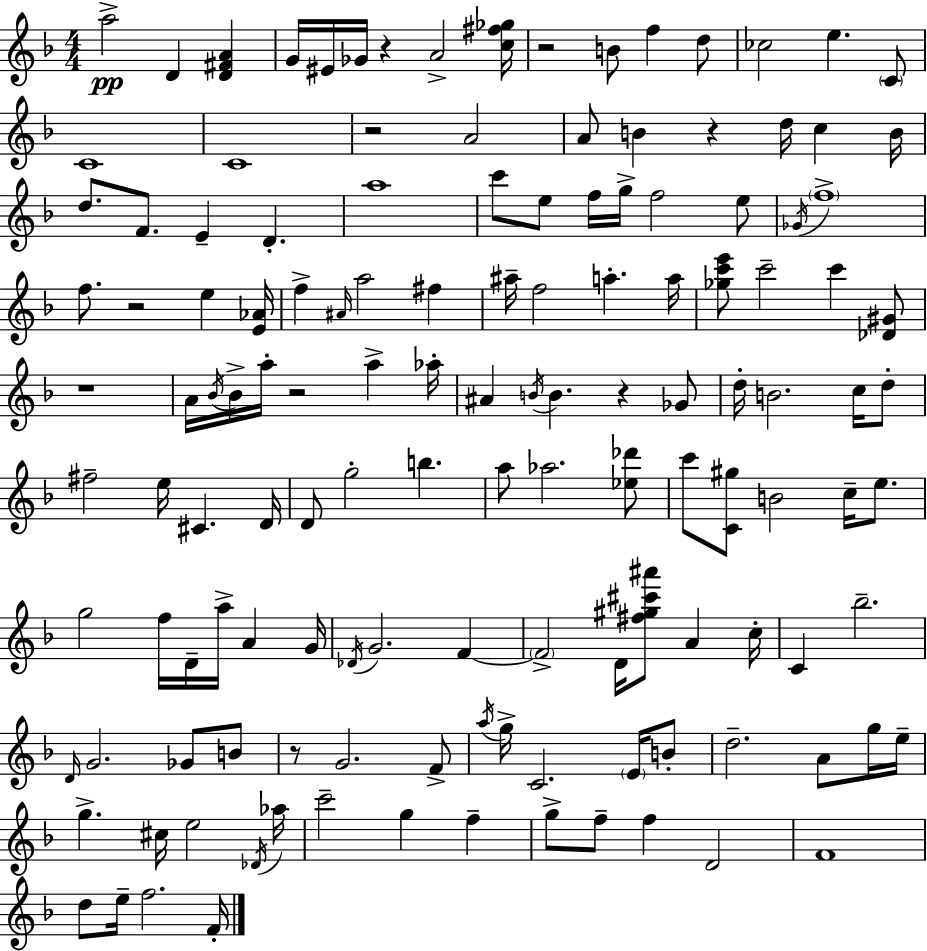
X:1
T:
M:4/4
L:1/8
K:Dm
!pp!!accent!a4 D2 [D^FA]2 | G/2 ^E/2 _G/2 z2 !accent!A4 [c^f_g]/2 | z4 =B f2 d | _c4 e3 =C |
C8 | C8 | z4 A4 | A =B2 z2 d/2 c2 =B/2 |
d3/2 F3/2 !tenuto!E2 .D3 | a8 | c' e f/2 !accent!g/2 f4 e | {/_G/2} !accent!f8 |
f3/2 z4 e2 [E_A]/2 | !accent!f2 {^A/2} =a4 ^f2 | !tenuto!^a/2 f4 .=a3 =a/2 | [_gc'e'] !tenuto!c'4 c'2 [_D^G] |
z8 | A/2 {/B/2} !accent!B/2 .a/2 z4 !accent!a2 ._a/2 | ^A2 {/=B/2} =B3 z2 _G | .d/2 =B6 c/2 .d |
!tenuto!^f4 e/2 ^C3 D/2 | D .g4 =b3 | a _a6 [_e_d'] | c' [C^g] =B4 !tenuto!c/2 e3/2 |
g4 f/2 !tenuto!D/2 !accent!a/2 A2 G/2 | {/_D/2} G6 F2- | !accent!F4 D/2 [^f^g^c'^a'] =A2 .=c/2 | C2 !tenuto!b6 |
{D/2} G6 _G =B | z G6 !accent!F | {/a/2} !accent!g/2 C6 E/2 .=B | !tenuto!d6 A g/2 !tenuto!e/2 |
!accent!g3 ^c/2 e4 {/_D/2} _a/2 | !tenuto!c'4 g2 !tenuto!f2 | !accent!g !tenuto!f f2 D4 | F8 |
d !tenuto!e/2 f6 .F/2 |]